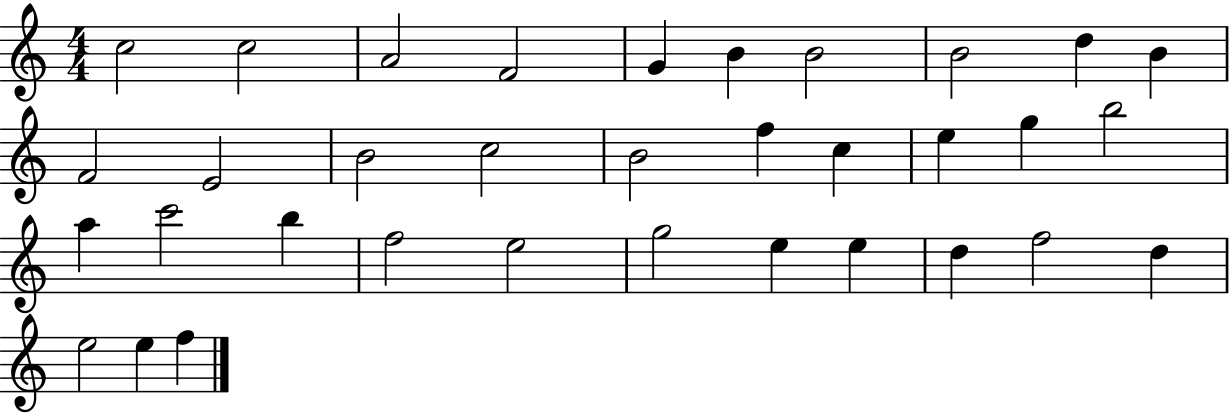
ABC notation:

X:1
T:
M:4/4
L:1/8
K:C
c4 c4 | A4 F4 | G2 B2 B4 | B4 d2 B2 |
F4 E4 | B4 c4 | B4 f2 c2 | e2 g2 b4 |
a2 c'4 b2 | f4 e4 | g4 e2 e2 | d2 f4 d2 |
e4 e2 f2 |]